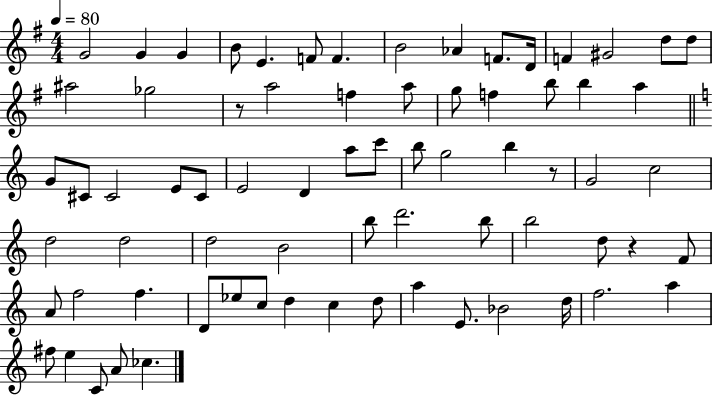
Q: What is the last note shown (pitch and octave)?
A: Cb5